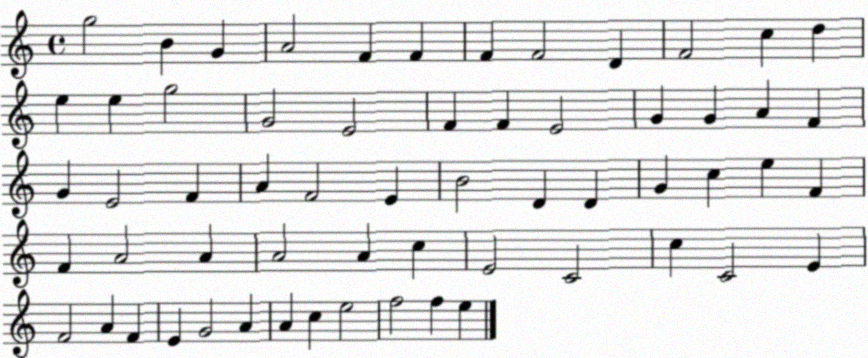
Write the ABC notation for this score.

X:1
T:
M:C
L:1/8
K:C
g4 B2 G2 | A4 F2 F2 | F2 F4 D2 | F4 c2 d2 |
e2 e2 g4 | G4 E4 | F2 F2 E4 | G2 G2 A2 F2 |
G2 E4 F2 | A2 F4 E2 | B4 D2 D2 | G2 c2 e2 F2 |
F2 A4 A2 | A4 A2 c2 | E4 C4 | c2 C4 E2 |
F4 A2 F2 | E2 G4 A2 | A2 c2 e4 | f4 f2 e2 |]